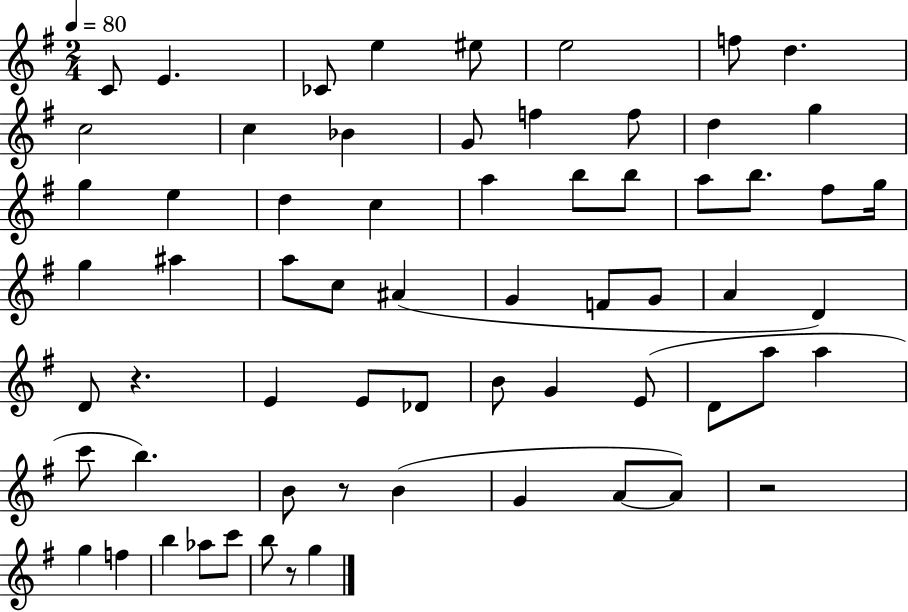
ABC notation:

X:1
T:
M:2/4
L:1/8
Q:1/4=80
K:G
C E3 | _C e2 ^e | e4 | =f d3 |
c4 | c2 _B2 | G =f2 =f | d2 g2 |
g2 e2 | d2 c2 | a2 b b | a b3/2 f g/2 |
g2 ^a2 | a c (^A2 | G2 =F G | A2 D2) |
D z3 | E2 E _D | B G2 (E | D a a2 |
c' b3) | B z (B2 | G2 A- A) | z4 |
g2 =f2 | b2 _a c' | b z g2 |]